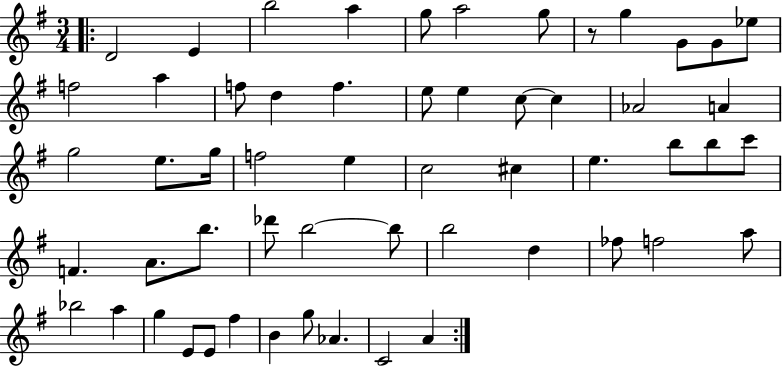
D4/h E4/q B5/h A5/q G5/e A5/h G5/e R/e G5/q G4/e G4/e Eb5/e F5/h A5/q F5/e D5/q F5/q. E5/e E5/q C5/e C5/q Ab4/h A4/q G5/h E5/e. G5/s F5/h E5/q C5/h C#5/q E5/q. B5/e B5/e C6/e F4/q. A4/e. B5/e. Db6/e B5/h B5/e B5/h D5/q Fb5/e F5/h A5/e Bb5/h A5/q G5/q E4/e E4/e F#5/q B4/q G5/e Ab4/q. C4/h A4/q